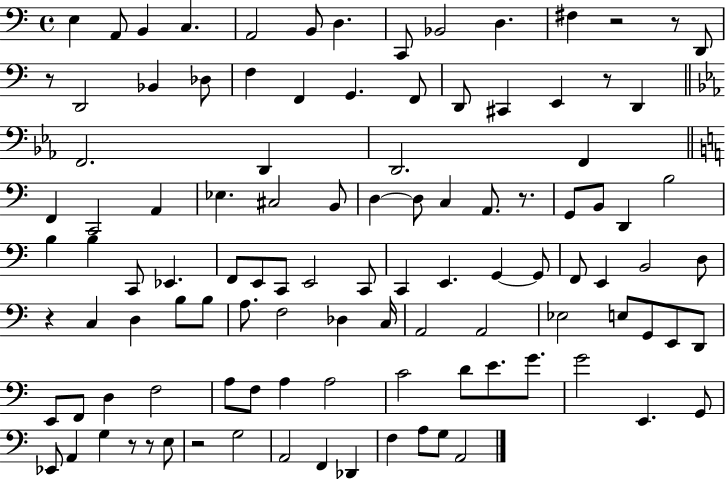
X:1
T:
M:C
L:1/8
K:C clef=bass
E,2 A,, B,,2 C,3 | A,,4 B,, D,3 | C,, _B,,4 D,3 | ^F,2 z4 z D,, |
z D,,4 _B,,2 _D, | F,2 F,,2 G,,3 F,, | D,, ^C,,2 E,,2 z D,,2 ||
K:Eb clef=bass
F,,6 D,,2 | D,,6 F,,2 ||
K:Am clef=bass
F,,2 C,,4 A,,2 | _E,3 ^C,4 B,, | D,2- D, C,2 A,,3/2 z3/2 | G,, B,, D,,2 B,4 |
B,2 B,2 C,, _E,,3 | F,, E,, C,, E,,4 C,, | C,,2 E,,3 G,,2- G,, | F,, E,,2 B,,4 D, |
z2 C,2 D,2 B, B, | A,3/2 F,4 _D,2 C,/2 | A,,4 A,,4 | _E,4 =E, G,, =E,, D,, |
E,, F,, D,2 F,4 | A, F, A,2 A,4 | C4 D E3/2 G3/2 | G4 E,,3 G,, |
_E,, A,,2 G,2 z z =E, | z4 G,4 | A,,4 F,,2 _D,,2 | F,2 A, G, A,,4 |]